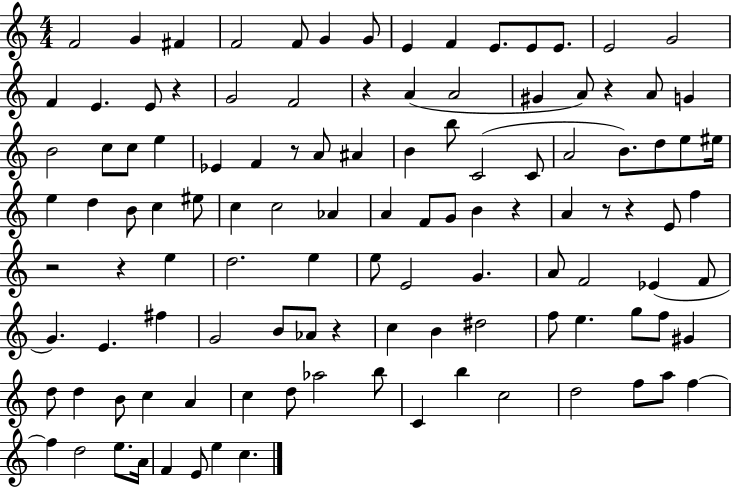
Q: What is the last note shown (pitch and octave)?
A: C5